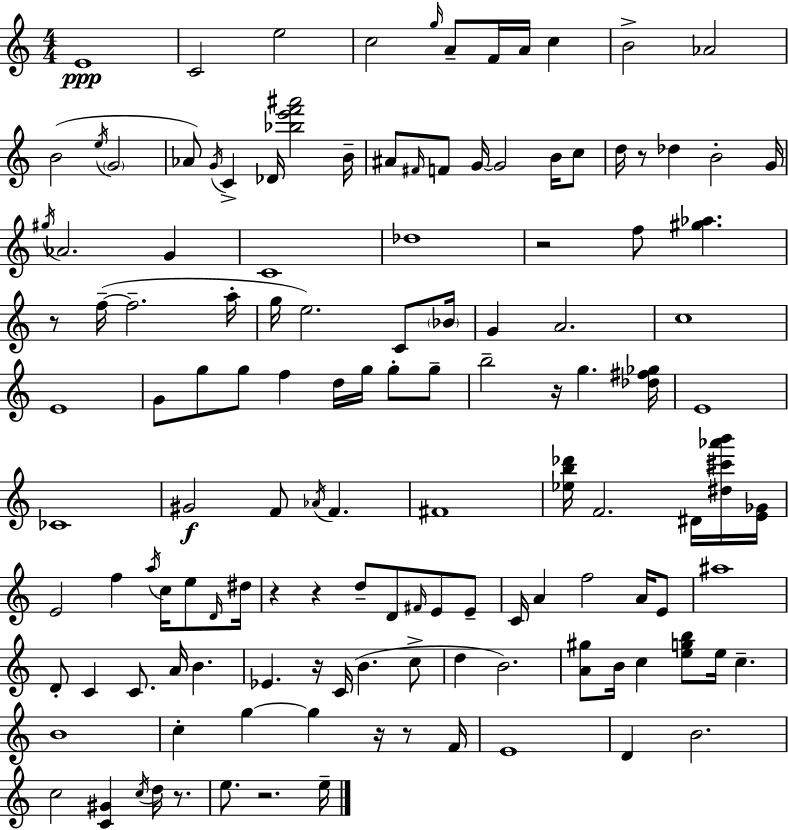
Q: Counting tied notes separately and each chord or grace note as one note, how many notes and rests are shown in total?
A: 132